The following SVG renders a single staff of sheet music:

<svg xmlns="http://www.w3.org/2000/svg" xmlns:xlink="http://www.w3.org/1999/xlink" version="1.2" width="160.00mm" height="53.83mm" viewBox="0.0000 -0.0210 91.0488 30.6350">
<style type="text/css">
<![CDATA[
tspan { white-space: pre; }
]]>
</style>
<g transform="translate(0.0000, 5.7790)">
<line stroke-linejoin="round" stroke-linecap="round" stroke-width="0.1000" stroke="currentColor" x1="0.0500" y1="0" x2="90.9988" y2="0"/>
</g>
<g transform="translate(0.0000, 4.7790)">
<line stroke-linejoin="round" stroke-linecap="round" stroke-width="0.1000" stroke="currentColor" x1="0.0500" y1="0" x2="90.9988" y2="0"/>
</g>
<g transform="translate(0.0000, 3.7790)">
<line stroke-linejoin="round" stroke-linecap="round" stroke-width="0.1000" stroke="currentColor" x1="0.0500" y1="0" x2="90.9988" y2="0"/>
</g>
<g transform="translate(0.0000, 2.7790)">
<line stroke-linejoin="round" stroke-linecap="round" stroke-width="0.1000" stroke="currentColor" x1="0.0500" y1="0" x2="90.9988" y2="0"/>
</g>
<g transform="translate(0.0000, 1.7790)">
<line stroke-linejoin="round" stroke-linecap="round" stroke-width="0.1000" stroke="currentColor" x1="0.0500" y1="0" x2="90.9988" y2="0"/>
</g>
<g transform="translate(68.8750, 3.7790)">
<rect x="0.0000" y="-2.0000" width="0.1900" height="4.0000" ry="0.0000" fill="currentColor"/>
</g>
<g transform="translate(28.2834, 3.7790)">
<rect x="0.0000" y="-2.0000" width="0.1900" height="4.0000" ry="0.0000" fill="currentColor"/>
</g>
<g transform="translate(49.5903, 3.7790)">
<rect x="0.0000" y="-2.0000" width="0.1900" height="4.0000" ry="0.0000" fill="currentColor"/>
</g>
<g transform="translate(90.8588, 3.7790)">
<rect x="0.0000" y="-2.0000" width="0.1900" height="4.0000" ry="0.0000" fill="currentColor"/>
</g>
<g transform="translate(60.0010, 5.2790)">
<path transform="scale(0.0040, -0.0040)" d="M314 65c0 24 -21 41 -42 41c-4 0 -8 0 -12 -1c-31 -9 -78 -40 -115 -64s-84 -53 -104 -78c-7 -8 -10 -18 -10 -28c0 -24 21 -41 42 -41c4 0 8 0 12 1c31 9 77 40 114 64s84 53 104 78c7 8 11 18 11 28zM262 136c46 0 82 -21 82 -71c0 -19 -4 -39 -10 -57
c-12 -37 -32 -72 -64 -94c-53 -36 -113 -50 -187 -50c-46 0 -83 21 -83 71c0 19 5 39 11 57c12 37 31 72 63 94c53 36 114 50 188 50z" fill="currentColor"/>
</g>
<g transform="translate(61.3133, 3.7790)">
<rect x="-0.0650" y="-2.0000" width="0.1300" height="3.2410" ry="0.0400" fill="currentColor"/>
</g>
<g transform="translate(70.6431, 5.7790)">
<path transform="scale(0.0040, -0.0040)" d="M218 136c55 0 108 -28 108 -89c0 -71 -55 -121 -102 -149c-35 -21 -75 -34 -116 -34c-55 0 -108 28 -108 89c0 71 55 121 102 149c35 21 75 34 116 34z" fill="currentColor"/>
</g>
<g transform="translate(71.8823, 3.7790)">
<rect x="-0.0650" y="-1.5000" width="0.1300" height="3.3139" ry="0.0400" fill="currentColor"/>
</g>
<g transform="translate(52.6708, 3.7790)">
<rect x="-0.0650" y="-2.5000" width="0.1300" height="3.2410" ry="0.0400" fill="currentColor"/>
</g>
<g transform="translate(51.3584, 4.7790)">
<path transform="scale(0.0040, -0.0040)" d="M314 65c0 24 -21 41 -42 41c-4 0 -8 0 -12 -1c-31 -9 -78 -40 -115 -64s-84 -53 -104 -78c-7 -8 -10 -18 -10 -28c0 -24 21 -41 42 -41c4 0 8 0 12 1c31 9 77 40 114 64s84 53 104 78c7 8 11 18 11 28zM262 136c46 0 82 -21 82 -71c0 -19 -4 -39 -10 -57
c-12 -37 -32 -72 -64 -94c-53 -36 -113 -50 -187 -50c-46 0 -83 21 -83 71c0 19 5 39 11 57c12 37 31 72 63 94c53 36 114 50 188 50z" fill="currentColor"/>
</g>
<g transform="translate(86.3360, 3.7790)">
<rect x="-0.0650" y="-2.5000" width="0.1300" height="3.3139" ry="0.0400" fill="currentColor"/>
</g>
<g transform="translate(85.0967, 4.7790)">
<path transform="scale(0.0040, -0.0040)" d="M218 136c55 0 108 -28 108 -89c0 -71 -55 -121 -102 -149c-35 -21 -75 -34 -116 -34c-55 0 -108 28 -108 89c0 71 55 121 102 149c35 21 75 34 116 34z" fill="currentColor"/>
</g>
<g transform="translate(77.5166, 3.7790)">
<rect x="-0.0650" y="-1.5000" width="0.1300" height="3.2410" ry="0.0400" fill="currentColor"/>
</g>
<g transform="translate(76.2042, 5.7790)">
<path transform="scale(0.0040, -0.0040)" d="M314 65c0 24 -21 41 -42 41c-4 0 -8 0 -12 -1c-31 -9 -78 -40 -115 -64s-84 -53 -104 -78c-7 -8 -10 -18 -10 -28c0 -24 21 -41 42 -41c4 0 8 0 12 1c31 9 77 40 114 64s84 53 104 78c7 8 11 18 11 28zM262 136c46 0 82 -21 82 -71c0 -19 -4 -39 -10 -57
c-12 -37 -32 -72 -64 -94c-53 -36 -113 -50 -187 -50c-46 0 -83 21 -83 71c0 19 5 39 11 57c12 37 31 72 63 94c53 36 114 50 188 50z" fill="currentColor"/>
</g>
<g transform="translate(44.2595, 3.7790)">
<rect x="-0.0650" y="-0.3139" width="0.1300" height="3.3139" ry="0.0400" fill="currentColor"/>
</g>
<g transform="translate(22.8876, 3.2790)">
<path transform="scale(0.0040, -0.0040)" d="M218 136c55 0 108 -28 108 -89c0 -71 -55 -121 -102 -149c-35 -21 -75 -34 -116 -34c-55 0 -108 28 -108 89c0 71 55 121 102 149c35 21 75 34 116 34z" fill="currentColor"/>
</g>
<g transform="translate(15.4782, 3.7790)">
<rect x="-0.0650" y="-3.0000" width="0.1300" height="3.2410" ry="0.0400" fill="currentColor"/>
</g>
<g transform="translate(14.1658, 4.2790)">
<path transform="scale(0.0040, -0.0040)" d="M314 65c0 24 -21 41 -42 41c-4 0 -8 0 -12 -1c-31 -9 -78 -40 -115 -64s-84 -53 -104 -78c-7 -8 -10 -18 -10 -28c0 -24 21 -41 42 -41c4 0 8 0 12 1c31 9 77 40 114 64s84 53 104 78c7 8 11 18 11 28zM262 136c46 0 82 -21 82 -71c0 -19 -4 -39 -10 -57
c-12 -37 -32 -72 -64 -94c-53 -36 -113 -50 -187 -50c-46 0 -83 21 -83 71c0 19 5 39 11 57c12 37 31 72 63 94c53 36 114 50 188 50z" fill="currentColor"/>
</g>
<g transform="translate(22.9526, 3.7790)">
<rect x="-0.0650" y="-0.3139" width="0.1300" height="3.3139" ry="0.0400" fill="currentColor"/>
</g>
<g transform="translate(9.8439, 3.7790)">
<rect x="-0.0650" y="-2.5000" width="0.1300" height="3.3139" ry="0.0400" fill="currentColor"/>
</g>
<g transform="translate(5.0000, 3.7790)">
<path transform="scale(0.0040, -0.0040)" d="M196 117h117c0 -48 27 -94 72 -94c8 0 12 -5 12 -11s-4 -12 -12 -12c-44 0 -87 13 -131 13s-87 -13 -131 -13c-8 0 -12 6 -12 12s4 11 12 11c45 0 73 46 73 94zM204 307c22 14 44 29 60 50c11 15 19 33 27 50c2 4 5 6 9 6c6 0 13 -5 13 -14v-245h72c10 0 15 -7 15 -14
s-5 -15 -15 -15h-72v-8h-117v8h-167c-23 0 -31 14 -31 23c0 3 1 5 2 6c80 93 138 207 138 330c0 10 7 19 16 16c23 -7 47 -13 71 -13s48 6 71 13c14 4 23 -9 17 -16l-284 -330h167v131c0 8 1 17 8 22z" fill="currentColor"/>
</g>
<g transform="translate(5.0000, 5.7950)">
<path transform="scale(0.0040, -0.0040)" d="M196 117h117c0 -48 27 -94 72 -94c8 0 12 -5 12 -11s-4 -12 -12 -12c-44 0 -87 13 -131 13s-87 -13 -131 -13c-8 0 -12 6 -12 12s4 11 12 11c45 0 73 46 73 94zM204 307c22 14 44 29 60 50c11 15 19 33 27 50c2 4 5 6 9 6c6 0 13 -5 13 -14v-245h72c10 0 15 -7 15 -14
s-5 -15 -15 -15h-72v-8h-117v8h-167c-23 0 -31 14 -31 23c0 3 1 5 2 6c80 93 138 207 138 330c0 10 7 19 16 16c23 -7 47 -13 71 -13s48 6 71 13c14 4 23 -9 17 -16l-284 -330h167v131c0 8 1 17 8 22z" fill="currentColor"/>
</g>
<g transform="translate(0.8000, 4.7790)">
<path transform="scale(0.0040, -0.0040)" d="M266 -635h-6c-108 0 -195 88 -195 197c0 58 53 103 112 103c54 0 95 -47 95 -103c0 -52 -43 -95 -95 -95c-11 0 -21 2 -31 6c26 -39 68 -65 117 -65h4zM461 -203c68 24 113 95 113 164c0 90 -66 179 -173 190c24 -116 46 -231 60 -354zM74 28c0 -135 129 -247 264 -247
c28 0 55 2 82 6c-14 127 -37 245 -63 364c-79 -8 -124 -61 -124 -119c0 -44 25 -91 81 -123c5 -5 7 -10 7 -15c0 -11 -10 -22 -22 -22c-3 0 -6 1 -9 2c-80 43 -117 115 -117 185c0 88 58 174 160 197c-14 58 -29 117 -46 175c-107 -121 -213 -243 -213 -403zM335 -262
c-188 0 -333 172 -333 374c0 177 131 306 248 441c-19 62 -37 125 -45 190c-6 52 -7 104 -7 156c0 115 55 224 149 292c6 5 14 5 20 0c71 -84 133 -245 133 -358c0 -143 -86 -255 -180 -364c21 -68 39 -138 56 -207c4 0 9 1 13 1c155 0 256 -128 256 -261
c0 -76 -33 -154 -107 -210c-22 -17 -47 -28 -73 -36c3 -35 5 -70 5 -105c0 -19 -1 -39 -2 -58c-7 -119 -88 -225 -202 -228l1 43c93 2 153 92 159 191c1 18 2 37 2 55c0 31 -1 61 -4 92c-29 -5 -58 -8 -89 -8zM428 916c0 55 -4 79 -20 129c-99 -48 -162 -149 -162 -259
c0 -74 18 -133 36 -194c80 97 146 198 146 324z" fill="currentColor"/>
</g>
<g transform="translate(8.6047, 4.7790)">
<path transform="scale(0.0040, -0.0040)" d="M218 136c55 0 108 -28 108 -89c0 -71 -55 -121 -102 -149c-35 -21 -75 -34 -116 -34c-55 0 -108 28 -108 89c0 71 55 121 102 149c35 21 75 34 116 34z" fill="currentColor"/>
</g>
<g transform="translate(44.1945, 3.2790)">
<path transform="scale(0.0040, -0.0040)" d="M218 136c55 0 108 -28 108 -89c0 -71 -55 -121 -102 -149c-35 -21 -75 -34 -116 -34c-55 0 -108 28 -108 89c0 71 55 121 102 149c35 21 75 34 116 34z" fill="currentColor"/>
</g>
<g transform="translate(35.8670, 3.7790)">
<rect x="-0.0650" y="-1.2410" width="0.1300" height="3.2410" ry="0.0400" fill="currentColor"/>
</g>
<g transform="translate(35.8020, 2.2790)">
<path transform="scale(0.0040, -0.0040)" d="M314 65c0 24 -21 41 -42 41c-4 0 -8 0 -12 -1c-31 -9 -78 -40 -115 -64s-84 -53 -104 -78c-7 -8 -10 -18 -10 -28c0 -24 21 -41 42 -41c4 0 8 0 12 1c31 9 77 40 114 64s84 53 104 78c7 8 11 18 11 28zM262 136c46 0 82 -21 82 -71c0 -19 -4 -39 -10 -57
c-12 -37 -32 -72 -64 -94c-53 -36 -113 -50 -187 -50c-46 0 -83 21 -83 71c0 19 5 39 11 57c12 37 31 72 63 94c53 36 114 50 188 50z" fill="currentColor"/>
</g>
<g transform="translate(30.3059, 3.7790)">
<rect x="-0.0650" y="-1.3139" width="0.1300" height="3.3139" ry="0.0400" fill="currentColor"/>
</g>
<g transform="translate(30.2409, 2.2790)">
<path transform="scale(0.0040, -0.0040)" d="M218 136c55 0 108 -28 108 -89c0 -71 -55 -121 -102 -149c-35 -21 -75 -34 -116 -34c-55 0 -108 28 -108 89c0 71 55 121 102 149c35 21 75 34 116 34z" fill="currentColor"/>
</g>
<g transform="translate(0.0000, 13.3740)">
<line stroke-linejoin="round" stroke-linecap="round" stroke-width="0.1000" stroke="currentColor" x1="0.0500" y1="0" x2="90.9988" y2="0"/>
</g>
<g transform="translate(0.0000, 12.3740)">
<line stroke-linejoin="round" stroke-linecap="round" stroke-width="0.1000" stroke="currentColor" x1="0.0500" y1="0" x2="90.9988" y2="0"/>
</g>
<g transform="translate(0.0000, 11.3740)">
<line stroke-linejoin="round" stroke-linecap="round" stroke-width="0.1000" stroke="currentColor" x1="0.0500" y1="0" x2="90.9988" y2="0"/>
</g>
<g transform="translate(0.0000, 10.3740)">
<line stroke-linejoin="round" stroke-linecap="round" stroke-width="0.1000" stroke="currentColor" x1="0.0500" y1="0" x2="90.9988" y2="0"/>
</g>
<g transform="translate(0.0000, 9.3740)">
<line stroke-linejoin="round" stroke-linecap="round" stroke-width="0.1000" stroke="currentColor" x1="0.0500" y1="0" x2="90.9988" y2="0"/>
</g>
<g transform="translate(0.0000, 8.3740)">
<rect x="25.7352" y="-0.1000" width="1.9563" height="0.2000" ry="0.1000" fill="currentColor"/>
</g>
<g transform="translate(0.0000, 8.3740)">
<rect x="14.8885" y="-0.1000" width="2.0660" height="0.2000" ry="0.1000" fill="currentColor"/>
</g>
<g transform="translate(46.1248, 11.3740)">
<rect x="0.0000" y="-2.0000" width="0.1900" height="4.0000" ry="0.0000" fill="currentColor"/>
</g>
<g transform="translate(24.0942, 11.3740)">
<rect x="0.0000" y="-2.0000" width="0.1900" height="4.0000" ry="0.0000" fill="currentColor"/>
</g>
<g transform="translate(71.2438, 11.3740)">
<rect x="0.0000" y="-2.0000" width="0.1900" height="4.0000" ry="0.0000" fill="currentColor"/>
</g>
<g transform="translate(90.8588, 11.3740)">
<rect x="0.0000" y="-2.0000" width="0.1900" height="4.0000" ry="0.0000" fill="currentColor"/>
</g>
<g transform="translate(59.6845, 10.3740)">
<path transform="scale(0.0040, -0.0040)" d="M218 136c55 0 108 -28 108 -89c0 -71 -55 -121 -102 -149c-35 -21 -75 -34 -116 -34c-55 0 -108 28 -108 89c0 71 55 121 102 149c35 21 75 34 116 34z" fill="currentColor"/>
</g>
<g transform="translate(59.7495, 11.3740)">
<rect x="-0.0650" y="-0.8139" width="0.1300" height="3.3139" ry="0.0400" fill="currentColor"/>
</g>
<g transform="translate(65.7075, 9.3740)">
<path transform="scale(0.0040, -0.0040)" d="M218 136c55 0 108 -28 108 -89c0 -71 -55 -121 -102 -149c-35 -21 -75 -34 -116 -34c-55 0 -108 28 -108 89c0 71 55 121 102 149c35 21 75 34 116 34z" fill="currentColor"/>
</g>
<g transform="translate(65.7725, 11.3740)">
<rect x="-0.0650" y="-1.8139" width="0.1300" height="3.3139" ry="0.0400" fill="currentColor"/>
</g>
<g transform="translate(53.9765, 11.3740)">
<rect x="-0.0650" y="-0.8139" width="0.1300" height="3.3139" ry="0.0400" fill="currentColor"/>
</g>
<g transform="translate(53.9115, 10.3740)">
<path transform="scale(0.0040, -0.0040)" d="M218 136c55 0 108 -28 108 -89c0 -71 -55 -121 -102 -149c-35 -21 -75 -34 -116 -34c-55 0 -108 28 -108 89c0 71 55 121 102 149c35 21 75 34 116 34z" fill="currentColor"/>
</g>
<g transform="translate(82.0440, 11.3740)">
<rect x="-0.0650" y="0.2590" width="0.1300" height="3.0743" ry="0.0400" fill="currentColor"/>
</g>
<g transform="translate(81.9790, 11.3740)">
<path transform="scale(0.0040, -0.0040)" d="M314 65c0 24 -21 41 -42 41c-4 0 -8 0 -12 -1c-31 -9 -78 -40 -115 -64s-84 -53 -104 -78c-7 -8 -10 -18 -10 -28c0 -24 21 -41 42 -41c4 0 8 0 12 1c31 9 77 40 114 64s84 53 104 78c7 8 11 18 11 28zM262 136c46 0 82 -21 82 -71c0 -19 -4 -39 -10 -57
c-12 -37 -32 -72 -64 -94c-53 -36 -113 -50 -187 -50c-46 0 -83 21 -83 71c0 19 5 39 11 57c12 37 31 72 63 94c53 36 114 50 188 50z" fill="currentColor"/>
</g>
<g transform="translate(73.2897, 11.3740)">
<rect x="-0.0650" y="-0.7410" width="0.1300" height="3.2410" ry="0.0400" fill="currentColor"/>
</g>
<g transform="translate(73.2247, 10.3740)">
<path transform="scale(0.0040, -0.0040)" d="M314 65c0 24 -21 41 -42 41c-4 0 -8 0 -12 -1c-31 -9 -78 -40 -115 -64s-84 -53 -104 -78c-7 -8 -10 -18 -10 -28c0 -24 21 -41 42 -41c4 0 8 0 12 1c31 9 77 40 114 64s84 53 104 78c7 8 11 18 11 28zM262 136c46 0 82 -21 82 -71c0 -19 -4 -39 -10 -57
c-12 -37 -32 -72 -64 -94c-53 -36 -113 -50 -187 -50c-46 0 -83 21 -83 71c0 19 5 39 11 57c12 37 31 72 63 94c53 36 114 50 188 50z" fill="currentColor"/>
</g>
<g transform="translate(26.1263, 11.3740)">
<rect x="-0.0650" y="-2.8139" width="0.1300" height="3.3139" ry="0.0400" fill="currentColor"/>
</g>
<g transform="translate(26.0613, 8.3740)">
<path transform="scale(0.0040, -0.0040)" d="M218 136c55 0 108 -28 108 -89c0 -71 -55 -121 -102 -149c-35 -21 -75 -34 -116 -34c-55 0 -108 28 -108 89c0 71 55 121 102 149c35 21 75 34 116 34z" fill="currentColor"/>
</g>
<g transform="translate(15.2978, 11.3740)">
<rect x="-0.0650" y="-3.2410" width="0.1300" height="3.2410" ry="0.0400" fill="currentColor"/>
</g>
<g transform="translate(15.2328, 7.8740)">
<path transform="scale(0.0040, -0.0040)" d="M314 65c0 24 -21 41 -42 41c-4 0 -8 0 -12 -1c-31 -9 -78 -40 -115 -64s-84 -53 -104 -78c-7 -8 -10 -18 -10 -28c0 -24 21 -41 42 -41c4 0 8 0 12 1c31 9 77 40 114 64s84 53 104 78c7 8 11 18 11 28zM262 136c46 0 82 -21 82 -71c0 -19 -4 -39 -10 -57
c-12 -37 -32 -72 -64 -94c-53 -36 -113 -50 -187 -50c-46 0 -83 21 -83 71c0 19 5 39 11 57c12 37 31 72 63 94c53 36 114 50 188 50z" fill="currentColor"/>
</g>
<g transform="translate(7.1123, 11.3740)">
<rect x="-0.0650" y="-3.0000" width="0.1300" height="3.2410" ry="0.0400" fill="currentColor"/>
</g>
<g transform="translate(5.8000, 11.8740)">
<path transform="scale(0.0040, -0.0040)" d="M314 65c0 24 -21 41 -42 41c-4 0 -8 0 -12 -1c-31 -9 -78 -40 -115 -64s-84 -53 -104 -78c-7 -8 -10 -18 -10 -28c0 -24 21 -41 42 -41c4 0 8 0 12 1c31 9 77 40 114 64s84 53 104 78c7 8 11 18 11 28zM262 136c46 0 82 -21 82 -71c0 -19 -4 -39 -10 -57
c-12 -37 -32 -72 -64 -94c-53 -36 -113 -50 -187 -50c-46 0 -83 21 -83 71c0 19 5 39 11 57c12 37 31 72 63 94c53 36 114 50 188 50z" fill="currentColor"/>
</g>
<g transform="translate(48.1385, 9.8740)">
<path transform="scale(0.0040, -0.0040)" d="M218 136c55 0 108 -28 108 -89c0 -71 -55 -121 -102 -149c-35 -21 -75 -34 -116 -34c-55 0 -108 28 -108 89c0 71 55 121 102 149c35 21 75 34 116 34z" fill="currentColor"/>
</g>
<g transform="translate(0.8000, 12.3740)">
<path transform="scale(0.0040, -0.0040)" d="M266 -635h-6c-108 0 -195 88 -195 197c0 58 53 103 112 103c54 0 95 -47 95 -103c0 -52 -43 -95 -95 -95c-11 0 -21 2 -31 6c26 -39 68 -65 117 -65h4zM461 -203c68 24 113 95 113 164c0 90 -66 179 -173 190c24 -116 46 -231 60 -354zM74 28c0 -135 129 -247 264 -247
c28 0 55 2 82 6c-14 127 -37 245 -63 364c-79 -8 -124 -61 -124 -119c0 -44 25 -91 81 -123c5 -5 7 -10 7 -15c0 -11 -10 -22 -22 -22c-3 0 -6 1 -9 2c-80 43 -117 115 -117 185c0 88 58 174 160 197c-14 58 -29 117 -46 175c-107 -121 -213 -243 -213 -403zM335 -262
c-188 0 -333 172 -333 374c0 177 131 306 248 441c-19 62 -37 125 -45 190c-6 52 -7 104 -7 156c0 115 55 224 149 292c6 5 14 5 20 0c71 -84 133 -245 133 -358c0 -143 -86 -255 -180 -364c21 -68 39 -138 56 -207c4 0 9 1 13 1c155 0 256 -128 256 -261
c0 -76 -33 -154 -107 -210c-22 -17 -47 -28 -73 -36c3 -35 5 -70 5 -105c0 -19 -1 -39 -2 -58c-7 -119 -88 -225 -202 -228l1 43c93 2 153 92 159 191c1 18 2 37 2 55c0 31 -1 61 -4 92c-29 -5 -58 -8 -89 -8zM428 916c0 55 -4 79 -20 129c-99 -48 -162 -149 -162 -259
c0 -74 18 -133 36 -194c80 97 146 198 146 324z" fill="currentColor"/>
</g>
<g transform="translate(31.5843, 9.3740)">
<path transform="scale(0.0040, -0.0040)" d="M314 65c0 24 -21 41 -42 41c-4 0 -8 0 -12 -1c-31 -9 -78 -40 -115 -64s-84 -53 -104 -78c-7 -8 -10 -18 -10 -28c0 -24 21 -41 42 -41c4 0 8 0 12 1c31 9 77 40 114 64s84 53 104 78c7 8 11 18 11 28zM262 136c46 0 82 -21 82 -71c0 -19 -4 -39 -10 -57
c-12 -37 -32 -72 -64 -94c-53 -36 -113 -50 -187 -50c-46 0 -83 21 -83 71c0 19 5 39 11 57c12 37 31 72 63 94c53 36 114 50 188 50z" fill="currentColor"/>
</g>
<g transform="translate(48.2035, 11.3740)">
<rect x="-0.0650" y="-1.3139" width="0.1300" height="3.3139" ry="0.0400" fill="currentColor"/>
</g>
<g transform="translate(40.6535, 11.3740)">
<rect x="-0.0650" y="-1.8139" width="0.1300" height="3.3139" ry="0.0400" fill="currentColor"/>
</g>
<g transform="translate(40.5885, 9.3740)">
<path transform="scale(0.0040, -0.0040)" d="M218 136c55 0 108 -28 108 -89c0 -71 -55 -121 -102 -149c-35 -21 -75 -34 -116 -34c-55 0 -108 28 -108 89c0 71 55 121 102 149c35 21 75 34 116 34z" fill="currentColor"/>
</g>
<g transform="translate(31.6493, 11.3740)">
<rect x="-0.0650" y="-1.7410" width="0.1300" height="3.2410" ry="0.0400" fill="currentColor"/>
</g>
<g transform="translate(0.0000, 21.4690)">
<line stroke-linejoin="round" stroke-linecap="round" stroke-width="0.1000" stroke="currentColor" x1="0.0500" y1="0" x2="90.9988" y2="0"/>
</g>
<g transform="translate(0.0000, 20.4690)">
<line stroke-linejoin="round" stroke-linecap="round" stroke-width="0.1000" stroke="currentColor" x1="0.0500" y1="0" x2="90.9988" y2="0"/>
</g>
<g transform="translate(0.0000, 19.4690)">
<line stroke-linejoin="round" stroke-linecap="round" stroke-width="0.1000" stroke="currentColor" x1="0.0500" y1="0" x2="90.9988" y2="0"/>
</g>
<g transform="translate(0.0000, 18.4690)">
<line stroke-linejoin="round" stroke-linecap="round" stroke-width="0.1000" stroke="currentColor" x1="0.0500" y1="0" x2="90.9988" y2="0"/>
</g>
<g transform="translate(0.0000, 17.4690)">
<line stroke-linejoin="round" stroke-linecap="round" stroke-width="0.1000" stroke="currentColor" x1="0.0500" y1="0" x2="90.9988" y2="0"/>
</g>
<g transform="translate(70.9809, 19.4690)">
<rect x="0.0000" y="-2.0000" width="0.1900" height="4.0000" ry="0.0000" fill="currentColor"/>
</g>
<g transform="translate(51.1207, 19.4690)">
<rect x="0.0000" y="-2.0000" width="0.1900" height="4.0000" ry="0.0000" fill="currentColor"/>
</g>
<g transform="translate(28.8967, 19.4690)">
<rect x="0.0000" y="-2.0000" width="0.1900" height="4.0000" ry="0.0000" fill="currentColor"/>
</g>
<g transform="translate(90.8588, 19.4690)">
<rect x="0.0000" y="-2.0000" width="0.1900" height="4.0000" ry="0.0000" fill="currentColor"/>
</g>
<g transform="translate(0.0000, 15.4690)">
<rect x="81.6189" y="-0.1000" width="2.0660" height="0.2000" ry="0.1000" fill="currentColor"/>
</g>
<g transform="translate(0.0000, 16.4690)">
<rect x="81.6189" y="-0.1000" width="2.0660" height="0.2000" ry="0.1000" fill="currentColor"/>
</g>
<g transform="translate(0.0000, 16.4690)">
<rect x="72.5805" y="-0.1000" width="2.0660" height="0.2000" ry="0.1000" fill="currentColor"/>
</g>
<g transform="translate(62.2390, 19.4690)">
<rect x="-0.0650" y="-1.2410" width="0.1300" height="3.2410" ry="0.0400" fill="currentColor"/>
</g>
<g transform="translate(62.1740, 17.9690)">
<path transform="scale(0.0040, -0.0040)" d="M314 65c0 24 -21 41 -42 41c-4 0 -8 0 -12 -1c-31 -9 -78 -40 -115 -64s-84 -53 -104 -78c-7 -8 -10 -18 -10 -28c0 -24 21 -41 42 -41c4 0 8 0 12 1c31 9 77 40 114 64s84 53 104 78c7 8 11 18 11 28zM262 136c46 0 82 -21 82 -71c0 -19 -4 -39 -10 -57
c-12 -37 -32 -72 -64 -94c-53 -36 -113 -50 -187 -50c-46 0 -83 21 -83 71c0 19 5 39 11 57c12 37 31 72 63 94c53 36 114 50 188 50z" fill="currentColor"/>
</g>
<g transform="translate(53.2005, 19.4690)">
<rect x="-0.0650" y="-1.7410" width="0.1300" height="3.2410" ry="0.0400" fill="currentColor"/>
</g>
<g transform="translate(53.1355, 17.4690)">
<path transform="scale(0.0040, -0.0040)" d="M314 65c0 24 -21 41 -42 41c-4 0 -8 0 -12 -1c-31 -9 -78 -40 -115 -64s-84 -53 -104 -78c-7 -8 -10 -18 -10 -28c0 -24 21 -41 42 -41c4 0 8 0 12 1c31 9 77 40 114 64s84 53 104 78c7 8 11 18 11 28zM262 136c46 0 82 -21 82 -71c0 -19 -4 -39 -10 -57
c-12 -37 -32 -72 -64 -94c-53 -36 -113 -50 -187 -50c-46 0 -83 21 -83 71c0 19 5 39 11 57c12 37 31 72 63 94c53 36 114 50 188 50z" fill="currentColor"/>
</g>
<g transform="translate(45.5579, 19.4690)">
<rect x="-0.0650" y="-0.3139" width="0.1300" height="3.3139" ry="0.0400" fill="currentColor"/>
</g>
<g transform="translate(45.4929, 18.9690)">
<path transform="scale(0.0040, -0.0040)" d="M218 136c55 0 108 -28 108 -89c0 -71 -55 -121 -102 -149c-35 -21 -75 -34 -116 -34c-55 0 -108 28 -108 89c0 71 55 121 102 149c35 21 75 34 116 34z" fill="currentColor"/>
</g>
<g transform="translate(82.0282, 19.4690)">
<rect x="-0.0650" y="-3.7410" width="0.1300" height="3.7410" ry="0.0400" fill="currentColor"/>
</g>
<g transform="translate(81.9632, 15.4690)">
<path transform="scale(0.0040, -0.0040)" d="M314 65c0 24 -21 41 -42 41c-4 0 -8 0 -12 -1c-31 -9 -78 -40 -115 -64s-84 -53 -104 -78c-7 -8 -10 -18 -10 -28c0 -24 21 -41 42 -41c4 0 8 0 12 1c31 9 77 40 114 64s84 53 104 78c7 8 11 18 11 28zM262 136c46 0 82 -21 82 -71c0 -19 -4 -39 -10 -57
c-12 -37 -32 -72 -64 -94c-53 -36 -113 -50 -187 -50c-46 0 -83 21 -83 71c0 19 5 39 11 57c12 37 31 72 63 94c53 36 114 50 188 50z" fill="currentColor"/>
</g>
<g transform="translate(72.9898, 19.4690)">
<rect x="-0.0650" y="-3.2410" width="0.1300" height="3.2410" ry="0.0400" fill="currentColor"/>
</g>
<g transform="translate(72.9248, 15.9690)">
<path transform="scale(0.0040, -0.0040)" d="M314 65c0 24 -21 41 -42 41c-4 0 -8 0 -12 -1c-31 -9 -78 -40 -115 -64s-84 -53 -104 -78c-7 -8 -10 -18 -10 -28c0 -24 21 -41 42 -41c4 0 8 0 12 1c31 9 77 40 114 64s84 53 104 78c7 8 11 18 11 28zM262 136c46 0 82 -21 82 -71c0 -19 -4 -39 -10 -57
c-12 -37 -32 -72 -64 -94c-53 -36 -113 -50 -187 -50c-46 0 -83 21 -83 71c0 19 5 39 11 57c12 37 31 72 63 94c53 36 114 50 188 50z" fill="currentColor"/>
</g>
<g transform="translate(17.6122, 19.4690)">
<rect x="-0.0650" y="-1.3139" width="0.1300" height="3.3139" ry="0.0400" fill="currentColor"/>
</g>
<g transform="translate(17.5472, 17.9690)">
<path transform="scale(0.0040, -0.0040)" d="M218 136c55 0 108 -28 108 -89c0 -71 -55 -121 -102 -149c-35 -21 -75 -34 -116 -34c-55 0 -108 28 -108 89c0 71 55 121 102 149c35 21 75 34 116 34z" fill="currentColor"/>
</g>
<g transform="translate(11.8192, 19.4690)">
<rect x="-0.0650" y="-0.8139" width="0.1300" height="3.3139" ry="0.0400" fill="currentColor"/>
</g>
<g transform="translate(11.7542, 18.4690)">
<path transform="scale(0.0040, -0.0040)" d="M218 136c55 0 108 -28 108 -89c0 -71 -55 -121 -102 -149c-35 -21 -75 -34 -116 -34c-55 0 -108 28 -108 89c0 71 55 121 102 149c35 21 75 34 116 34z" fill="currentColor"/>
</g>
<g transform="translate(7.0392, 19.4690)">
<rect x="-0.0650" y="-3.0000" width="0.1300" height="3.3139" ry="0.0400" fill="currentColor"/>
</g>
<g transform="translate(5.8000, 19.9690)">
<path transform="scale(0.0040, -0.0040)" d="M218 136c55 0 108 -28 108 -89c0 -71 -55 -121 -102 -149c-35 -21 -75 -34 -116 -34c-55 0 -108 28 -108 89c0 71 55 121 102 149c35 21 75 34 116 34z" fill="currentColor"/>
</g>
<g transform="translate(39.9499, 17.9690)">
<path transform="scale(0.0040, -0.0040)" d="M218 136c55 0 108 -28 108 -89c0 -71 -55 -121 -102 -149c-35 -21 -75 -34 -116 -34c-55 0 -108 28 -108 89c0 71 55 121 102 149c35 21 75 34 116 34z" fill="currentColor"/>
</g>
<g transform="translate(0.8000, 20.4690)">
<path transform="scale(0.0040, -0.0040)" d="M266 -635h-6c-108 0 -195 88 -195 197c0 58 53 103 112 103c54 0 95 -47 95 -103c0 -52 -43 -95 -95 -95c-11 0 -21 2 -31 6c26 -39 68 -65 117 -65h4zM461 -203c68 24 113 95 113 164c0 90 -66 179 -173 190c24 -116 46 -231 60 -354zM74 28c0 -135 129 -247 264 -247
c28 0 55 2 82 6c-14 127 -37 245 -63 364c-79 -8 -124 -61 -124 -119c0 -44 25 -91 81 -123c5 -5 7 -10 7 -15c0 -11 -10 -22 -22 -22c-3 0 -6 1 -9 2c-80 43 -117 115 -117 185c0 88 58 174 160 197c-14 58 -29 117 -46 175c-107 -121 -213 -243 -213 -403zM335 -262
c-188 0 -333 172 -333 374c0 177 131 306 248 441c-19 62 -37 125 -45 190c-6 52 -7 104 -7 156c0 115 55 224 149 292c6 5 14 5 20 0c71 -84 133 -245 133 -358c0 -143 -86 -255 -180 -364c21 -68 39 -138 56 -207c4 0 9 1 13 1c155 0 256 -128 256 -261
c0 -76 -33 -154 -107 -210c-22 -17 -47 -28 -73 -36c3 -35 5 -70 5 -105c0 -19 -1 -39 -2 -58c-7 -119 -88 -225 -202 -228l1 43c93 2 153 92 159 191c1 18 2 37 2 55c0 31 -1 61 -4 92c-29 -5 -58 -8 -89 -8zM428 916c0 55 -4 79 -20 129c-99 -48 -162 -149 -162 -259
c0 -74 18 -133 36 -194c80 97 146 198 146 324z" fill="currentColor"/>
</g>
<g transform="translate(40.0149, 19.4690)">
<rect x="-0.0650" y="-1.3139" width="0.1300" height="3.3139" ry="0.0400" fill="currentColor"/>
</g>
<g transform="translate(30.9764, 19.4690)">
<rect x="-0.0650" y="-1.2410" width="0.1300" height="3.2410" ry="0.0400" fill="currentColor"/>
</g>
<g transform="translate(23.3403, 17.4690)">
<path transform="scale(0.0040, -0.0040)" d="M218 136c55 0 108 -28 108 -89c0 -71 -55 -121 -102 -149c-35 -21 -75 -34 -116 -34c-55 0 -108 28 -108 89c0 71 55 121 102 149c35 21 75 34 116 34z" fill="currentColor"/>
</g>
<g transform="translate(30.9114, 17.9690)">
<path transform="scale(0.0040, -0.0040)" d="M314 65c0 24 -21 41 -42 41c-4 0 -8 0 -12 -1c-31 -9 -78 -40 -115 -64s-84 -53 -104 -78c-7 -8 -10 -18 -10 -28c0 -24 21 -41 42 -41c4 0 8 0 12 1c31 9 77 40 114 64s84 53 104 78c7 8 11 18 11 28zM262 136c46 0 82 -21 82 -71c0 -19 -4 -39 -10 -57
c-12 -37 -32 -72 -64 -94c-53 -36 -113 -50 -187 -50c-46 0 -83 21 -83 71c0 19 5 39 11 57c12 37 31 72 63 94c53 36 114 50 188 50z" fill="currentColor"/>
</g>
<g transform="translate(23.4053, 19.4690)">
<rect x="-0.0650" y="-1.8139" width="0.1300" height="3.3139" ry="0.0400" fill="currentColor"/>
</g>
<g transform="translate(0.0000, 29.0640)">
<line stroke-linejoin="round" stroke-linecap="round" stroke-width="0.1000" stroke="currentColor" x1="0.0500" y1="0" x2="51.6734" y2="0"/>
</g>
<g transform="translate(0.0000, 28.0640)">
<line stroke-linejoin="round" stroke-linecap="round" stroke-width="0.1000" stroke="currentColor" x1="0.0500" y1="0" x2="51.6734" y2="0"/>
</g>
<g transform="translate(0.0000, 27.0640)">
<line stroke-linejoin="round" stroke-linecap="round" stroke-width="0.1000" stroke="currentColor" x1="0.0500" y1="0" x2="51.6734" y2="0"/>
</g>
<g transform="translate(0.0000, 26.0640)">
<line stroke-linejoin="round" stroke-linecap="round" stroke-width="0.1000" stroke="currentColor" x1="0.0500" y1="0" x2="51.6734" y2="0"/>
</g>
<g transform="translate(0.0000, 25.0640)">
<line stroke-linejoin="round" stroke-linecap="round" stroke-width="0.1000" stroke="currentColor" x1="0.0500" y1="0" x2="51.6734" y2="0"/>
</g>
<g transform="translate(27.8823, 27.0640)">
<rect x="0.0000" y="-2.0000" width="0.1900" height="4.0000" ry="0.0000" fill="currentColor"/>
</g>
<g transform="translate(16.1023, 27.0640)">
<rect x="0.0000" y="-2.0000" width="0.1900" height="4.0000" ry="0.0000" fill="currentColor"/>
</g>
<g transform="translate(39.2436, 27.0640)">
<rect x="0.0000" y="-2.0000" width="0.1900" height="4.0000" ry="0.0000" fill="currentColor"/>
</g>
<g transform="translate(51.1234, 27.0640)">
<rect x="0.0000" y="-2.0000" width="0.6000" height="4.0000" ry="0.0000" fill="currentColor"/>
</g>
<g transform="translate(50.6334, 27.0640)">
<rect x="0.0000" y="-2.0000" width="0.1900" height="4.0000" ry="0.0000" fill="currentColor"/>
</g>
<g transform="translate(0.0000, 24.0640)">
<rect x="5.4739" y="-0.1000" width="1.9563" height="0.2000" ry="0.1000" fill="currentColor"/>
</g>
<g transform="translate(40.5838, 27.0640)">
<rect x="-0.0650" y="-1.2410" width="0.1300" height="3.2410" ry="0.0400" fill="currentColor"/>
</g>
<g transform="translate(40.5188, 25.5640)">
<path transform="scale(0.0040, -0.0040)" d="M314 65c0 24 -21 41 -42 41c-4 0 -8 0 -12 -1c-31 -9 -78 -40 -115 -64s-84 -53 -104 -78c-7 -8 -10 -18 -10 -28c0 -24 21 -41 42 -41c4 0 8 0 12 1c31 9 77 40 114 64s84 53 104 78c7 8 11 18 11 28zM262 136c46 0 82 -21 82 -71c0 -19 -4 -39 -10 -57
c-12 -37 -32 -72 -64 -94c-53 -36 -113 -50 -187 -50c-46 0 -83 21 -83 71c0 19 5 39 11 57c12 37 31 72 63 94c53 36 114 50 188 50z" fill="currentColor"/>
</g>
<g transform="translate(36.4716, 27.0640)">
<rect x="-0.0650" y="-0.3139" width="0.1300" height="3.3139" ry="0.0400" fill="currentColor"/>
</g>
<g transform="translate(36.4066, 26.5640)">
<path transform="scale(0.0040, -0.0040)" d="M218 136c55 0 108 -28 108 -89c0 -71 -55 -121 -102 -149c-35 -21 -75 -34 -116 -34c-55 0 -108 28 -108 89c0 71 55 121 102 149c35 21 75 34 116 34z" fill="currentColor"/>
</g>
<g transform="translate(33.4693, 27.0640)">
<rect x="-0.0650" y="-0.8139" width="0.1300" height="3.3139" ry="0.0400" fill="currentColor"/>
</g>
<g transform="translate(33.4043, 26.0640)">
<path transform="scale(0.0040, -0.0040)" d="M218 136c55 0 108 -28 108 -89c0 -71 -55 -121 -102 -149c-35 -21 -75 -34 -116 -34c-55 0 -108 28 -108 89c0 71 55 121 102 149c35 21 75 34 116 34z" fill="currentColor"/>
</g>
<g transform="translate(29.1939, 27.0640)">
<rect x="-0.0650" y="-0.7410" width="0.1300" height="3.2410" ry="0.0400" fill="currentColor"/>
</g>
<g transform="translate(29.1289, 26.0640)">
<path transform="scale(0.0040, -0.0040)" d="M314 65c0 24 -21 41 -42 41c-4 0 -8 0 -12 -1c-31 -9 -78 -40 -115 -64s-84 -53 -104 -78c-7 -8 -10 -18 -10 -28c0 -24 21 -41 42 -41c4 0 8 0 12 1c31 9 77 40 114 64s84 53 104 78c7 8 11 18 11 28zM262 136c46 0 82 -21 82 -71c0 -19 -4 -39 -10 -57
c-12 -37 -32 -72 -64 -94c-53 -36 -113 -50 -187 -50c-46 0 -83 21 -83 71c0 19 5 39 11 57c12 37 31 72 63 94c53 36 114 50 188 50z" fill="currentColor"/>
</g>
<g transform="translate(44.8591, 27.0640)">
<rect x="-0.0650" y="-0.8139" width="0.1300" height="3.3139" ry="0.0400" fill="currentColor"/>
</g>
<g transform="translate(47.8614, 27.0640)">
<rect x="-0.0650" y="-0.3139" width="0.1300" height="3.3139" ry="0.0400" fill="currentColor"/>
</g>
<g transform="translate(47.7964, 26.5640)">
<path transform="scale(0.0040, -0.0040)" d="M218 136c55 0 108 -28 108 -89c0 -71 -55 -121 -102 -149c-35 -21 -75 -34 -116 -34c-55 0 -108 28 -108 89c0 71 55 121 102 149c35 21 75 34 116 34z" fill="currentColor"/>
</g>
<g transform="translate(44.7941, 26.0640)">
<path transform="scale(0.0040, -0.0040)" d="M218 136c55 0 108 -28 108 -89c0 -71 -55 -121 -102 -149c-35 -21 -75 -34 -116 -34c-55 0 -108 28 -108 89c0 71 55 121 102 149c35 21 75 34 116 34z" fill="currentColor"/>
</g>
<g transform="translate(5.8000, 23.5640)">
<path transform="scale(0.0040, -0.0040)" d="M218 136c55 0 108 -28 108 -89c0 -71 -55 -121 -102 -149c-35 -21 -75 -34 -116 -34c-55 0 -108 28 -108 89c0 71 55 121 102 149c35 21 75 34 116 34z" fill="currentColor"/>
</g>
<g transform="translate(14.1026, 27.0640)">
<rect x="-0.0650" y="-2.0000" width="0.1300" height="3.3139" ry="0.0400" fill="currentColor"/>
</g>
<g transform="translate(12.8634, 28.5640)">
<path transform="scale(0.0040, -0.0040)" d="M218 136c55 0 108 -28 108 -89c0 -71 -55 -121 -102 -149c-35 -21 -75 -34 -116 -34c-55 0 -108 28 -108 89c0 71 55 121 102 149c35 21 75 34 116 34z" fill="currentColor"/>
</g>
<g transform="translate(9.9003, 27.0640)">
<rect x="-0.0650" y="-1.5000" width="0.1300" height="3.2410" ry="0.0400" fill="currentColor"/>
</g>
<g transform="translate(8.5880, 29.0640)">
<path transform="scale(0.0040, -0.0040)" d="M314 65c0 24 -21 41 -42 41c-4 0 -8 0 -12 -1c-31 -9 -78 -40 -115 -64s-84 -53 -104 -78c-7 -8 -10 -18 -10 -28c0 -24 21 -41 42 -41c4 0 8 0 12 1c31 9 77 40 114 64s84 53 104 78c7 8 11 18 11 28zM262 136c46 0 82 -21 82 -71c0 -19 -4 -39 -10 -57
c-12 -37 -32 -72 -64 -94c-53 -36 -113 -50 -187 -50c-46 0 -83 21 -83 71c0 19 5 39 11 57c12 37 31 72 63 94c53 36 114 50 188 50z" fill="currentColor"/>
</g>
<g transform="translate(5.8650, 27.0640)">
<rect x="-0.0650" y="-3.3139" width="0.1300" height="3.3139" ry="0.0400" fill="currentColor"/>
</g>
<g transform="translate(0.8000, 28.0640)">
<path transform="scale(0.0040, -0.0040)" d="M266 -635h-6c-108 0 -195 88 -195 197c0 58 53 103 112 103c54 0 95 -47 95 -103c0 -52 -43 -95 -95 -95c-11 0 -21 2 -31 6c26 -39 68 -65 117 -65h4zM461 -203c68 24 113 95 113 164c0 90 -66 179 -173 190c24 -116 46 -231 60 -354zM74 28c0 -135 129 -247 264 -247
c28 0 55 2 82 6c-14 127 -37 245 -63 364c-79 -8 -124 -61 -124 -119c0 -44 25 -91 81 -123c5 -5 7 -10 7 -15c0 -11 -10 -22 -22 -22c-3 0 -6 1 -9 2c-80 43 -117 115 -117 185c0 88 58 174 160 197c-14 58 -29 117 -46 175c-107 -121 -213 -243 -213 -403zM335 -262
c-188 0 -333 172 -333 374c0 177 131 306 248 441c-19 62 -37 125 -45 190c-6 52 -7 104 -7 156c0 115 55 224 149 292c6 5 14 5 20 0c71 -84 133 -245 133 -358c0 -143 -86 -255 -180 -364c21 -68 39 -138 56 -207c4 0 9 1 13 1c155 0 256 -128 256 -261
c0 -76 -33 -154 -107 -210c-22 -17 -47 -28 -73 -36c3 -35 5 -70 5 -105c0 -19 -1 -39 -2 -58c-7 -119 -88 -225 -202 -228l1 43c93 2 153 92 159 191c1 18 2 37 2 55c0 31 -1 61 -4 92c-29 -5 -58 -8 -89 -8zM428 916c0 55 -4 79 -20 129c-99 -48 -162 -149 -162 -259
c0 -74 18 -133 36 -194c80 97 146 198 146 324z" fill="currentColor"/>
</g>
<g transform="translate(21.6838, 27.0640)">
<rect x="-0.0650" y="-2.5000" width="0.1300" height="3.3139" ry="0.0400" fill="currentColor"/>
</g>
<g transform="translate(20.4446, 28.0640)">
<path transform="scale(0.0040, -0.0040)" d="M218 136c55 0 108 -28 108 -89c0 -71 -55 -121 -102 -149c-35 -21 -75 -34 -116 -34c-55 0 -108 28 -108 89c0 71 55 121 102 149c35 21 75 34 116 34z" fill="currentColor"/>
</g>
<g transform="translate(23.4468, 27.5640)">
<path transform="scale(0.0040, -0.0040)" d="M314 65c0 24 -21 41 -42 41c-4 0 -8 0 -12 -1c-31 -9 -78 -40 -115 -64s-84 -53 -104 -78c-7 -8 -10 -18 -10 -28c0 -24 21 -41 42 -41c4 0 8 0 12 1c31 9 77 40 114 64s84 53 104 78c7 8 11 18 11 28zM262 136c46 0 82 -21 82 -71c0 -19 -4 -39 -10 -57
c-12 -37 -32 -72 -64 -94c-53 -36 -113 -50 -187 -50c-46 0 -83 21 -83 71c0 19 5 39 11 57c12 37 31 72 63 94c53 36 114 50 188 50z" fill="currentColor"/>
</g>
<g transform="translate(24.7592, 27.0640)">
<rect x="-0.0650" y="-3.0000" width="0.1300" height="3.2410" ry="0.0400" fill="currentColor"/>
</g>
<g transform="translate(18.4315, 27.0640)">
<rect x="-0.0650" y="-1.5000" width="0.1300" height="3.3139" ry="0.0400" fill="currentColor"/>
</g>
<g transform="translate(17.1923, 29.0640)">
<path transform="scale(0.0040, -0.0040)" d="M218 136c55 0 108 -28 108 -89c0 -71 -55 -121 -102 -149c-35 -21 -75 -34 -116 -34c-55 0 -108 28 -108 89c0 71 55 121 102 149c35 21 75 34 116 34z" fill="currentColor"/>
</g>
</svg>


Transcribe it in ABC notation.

X:1
T:
M:4/4
L:1/8
K:C
G2 A4 c2 | e2 e4 c2 | G4 F4 | E2 E4 G2 |
A4 b4 | a2 f4 f2 | e2 d2 d2 f2 | d4 B4 |
A2 d2 e2 f2 | e4 e2 c2 | f4 e4 | b4 c'4 |
b2 E4 F2 | E2 G2 A4 | d4 d2 c2 | e4 d2 c2 |]